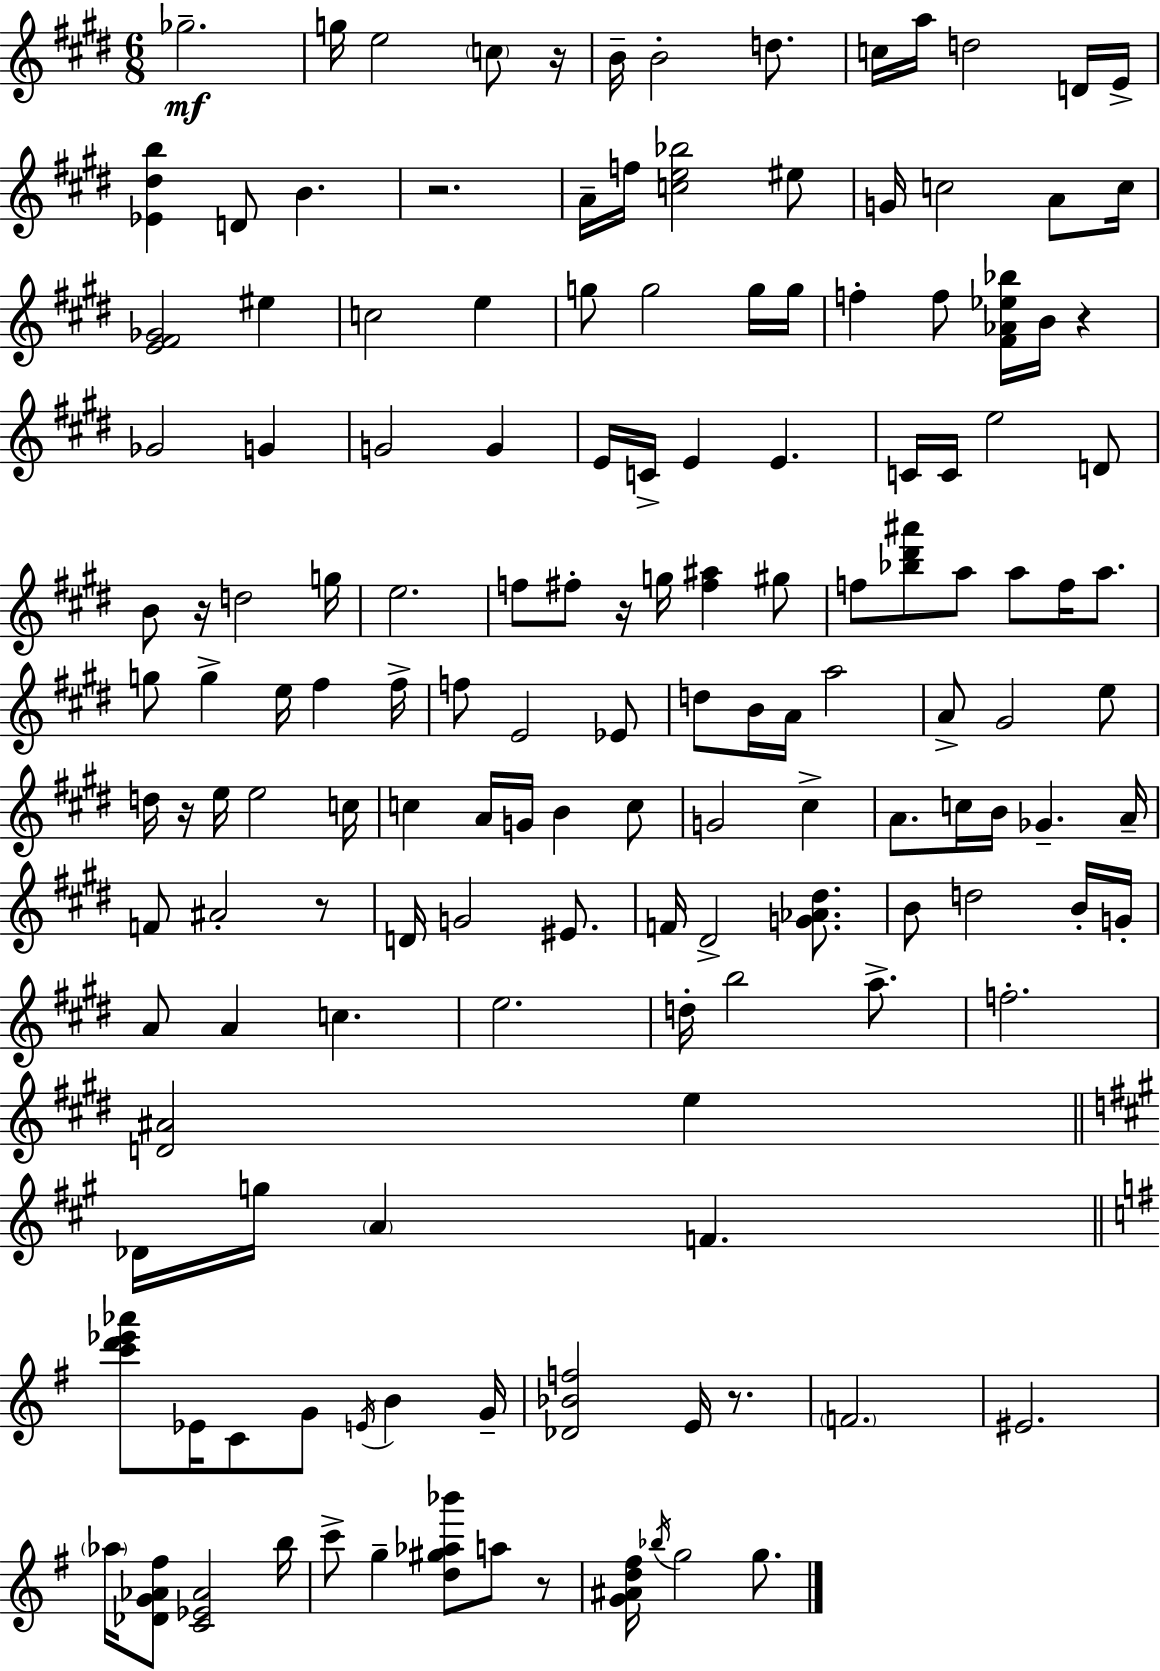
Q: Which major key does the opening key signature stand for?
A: E major